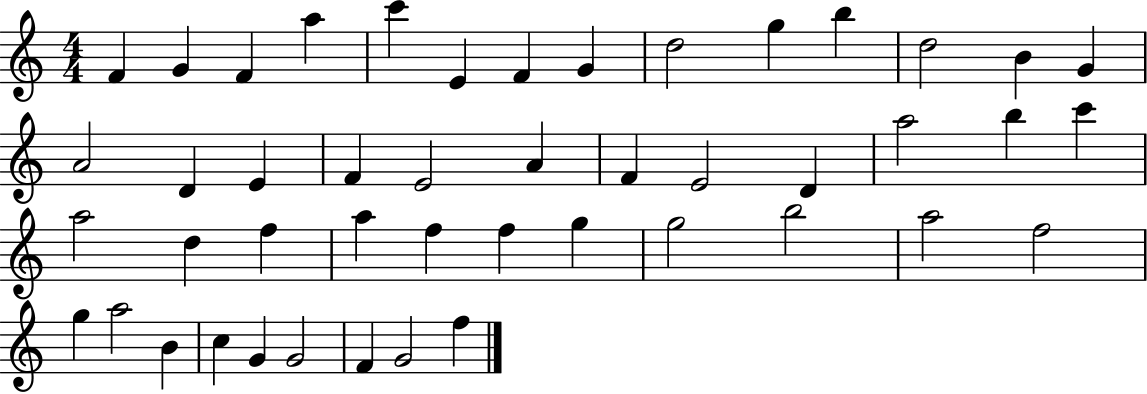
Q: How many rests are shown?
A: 0